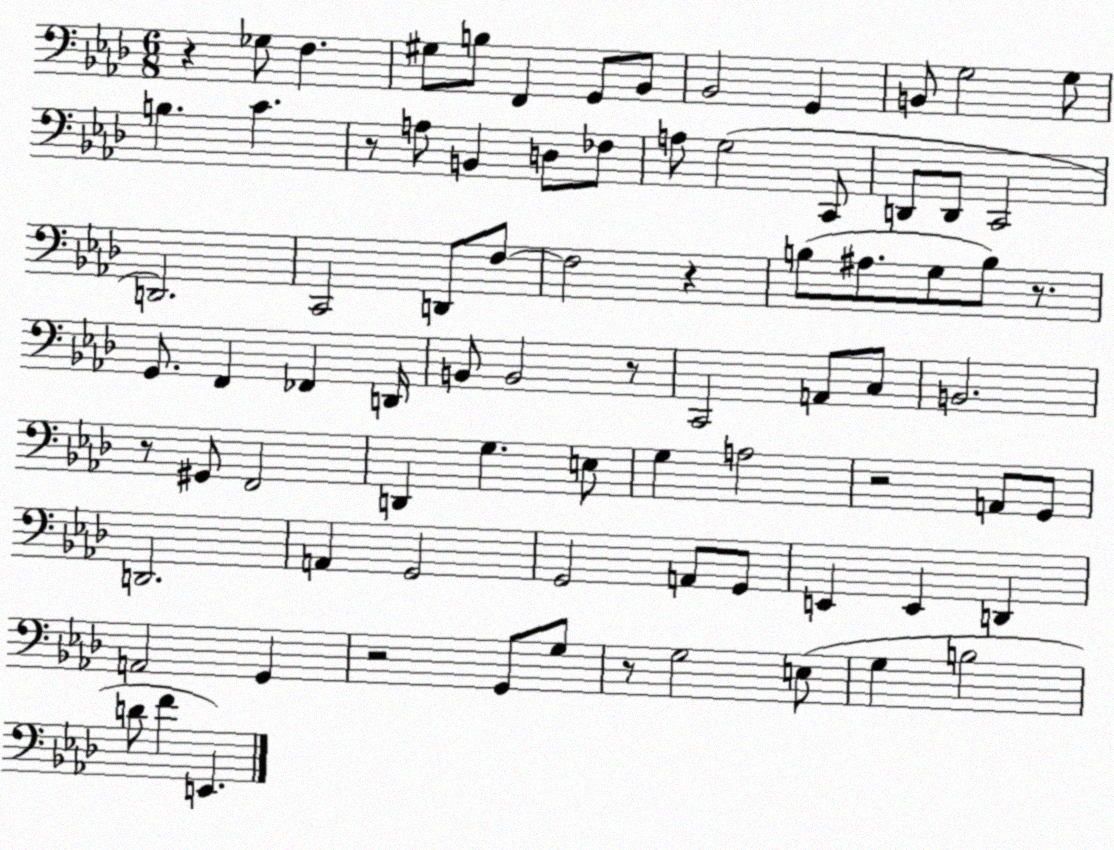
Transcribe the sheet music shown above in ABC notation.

X:1
T:
M:6/8
L:1/8
K:Ab clef=bass
z2 _G, F,3 | ^G, =B, F,,2 =G,, _B,, | B,,4 G,,2 | =B,, G,4 G, |
=B,3 C3 | z =A, =B,,2 =D, _F, | =A, (G,4 C,, | =D,, =D,, C,,4 |
=D,,6) | C,,4 =D,, F,- | F,4 z2 | (=B, ^A,3/2 G, =B,) z3/2 |
G,,3/2 F,,2 _F,,2 =D,,/2 | =B,, =B,,4 z | C,,4 =A,, C, | =B,,6 |
z ^G,, F,,4 | =D,,2 G,3 =E, | G,2 =A,4 | z4 =A,, G,, |
=D,,6 | =A,,2 G,,4 | G,,4 =A,, G,, | =E,,2 =E,,2 =D,,2 |
=A,,4 G,,2 | z4 G,, G, | z G,4 (=E, | G,2 =B,4 |
=D F2 =E,,3) |]